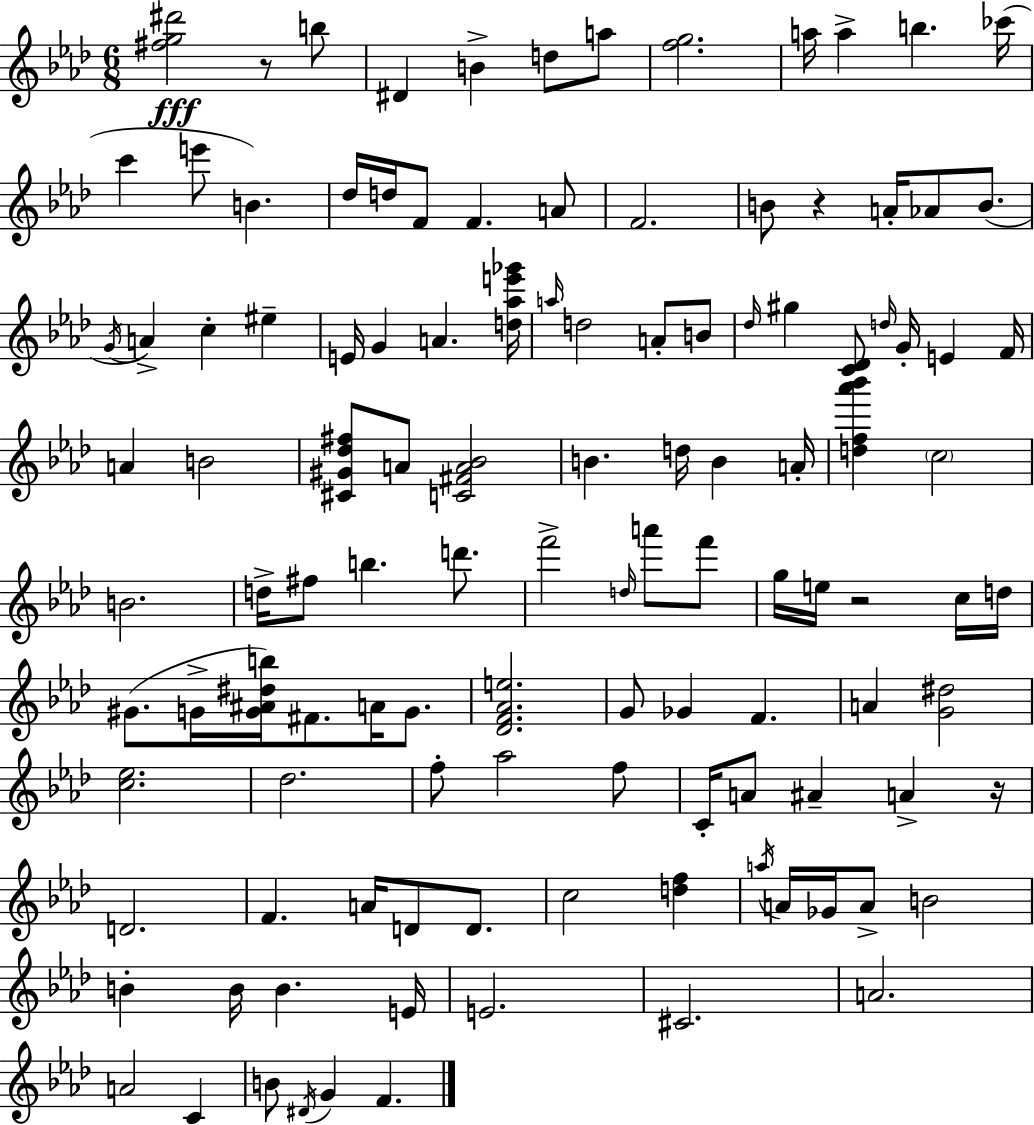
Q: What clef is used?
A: treble